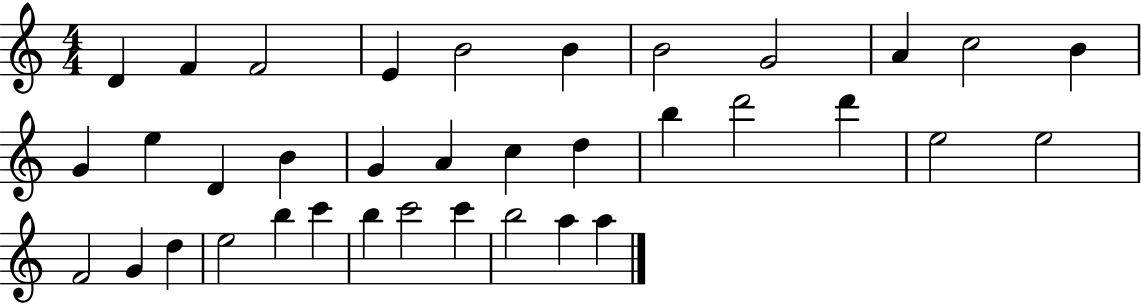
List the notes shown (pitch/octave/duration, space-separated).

D4/q F4/q F4/h E4/q B4/h B4/q B4/h G4/h A4/q C5/h B4/q G4/q E5/q D4/q B4/q G4/q A4/q C5/q D5/q B5/q D6/h D6/q E5/h E5/h F4/h G4/q D5/q E5/h B5/q C6/q B5/q C6/h C6/q B5/h A5/q A5/q